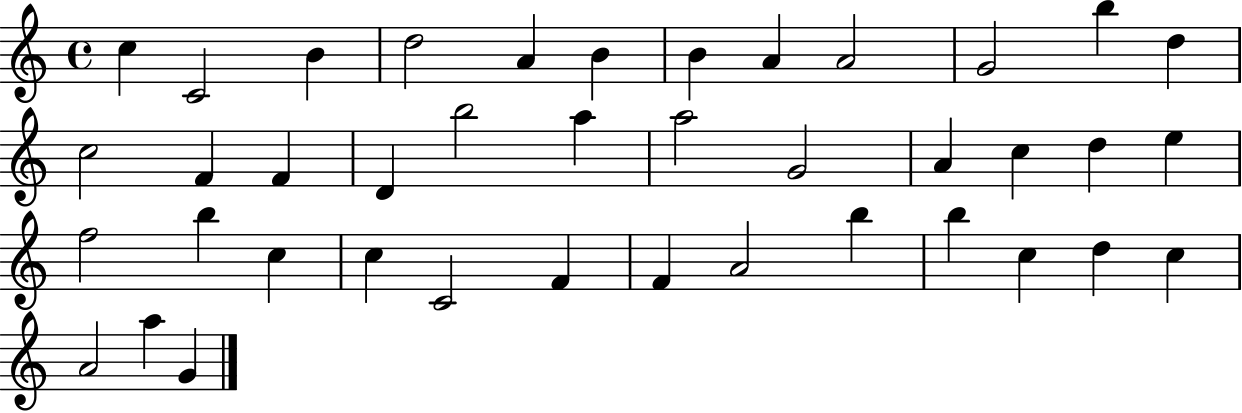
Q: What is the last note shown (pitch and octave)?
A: G4